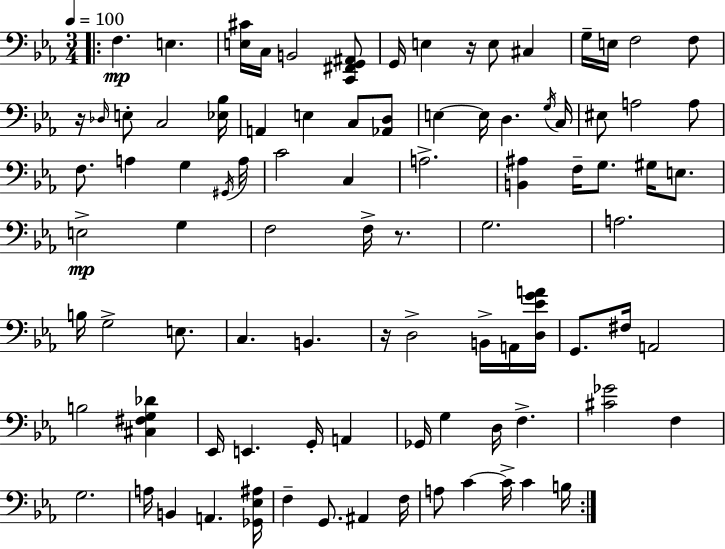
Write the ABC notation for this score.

X:1
T:
M:3/4
L:1/8
Q:1/4=100
K:Eb clef=bass
|: !mp!F,3 =E,3 | [=E,^C]/2 =C,/2 =B,,4 [=C,,^F,,G,,^A,,] | G,,/2 =E,2 z/2 =E, ^C,2 | !tenuto!G,/2 =E,/2 F,4 F, |
z/2 {_D,/2} .=E, C,4 [_E,B,]/2 | =A,,2 =E,2 C, [_A,,D,] | =E,2- =E,/2 D,3 {/G,/2} C,/2 | ^E, =A,4 =A, |
F,3/2 =A,2 G,2 {/^G,,/2} =A,/2 | C4 C,2 | !accent!=A,6 | [=B,,^A,]2 !tenuto!F,/2 G,3/2 ^G,/2 =E,3/2 |
!mp!!accent!=E,4 G,2 | F,4 !accent!F,/2 z3/2 | G,6 | =A,6 |
=B,/2 !accent!G,4 =E,3/2 | C,3 =B,,3 | z/2 !accent!D,4 !accent!=B,,/2 =A,,/2 [D,EG=A]/2 | G,,3/2 ^F,/2 =A,,4 |
=B,4 [^C,^F,G,_D]2 | E,,/2 =E,,3 .G,,/2 =A,,2 | _G,,/2 =G,2 D,/2 !accent!F,3 | [^C_G]4 F,2 |
G,6 | =A,/2 =B,,2 =A,,3 [_G,,E,^A,]/2 | !tenuto!F,2 G,,3/2 ^A,,2 F,/2 | =A, C2- !accent!C/2 C2 =B,/2 :|